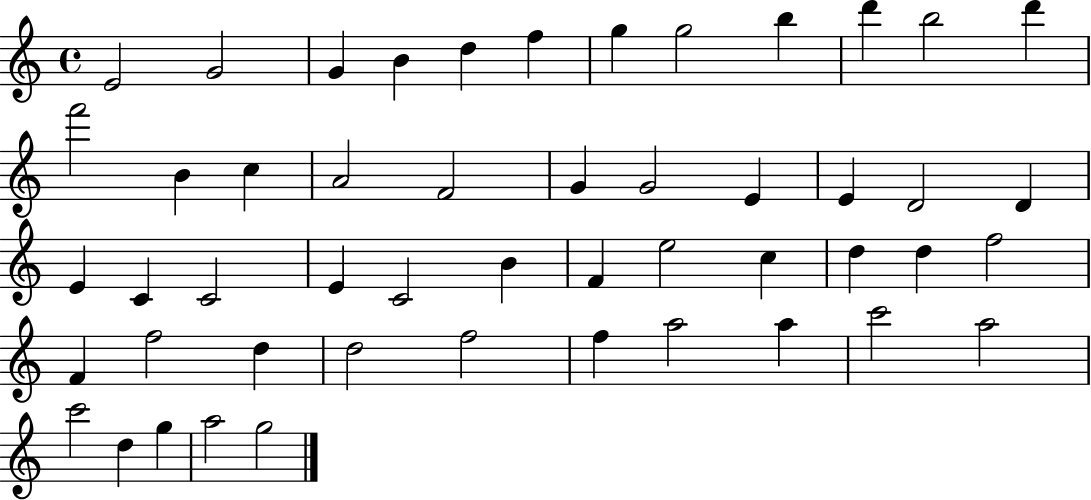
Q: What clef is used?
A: treble